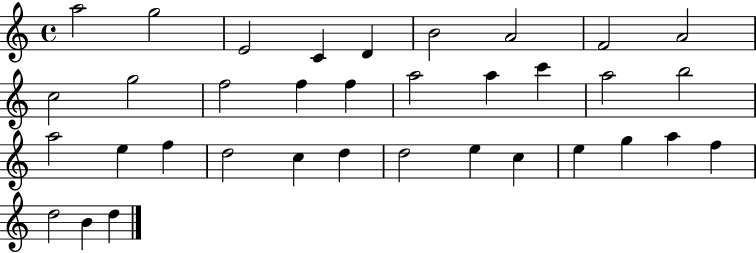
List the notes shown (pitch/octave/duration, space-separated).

A5/h G5/h E4/h C4/q D4/q B4/h A4/h F4/h A4/h C5/h G5/h F5/h F5/q F5/q A5/h A5/q C6/q A5/h B5/h A5/h E5/q F5/q D5/h C5/q D5/q D5/h E5/q C5/q E5/q G5/q A5/q F5/q D5/h B4/q D5/q